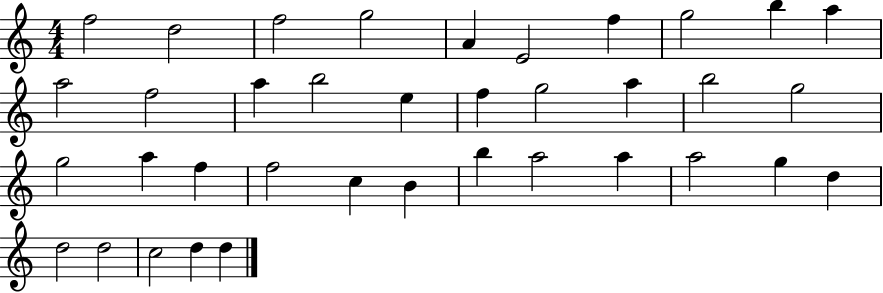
F5/h D5/h F5/h G5/h A4/q E4/h F5/q G5/h B5/q A5/q A5/h F5/h A5/q B5/h E5/q F5/q G5/h A5/q B5/h G5/h G5/h A5/q F5/q F5/h C5/q B4/q B5/q A5/h A5/q A5/h G5/q D5/q D5/h D5/h C5/h D5/q D5/q